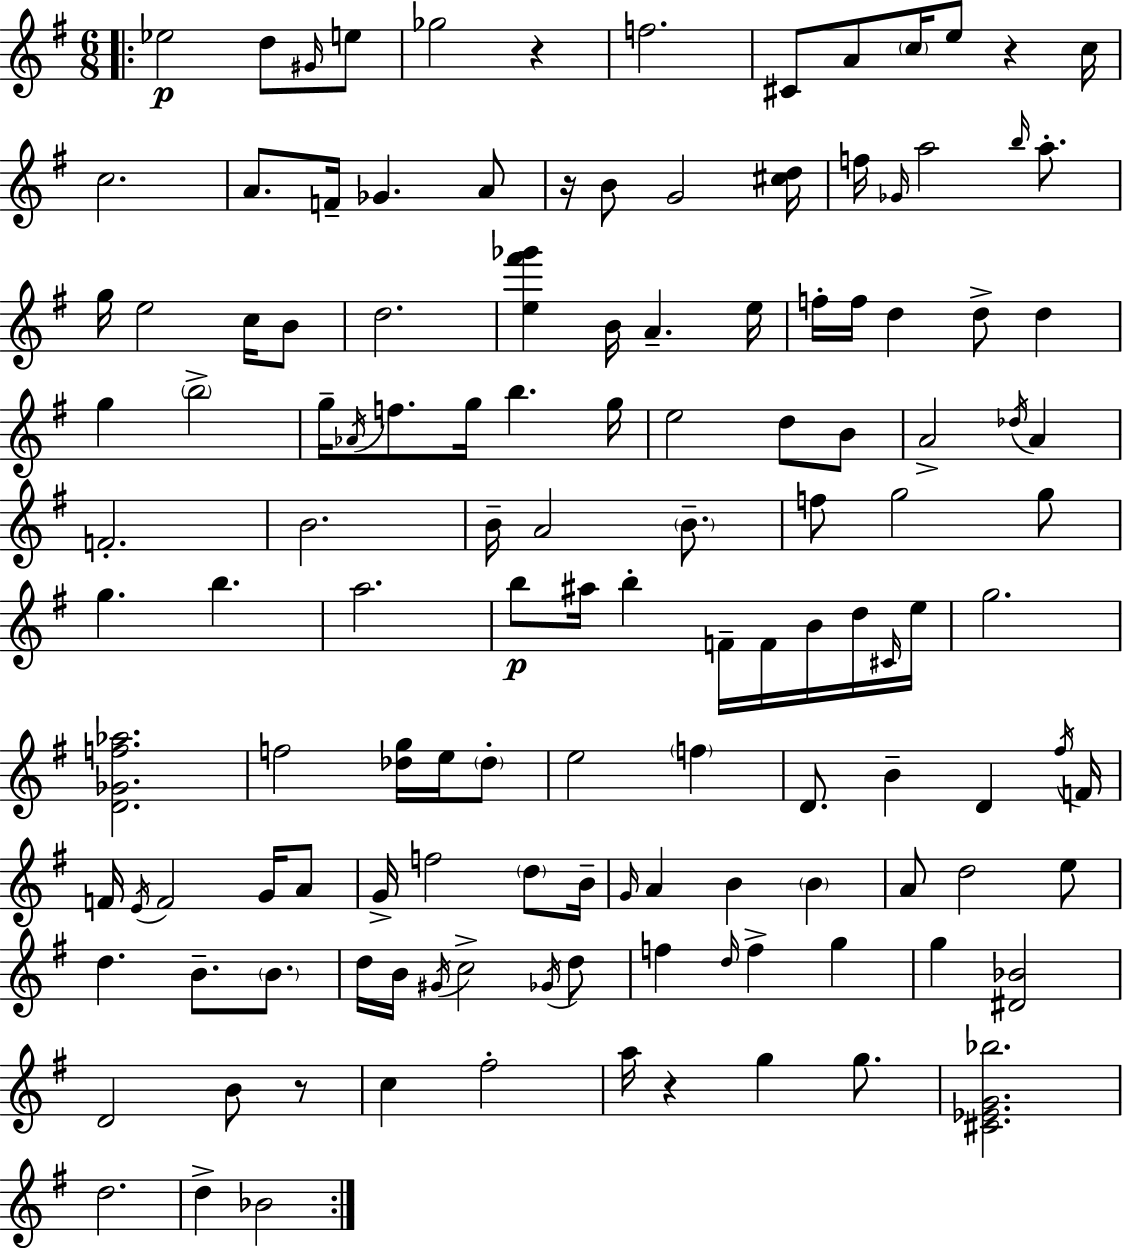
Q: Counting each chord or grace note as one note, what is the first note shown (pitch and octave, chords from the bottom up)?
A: Eb5